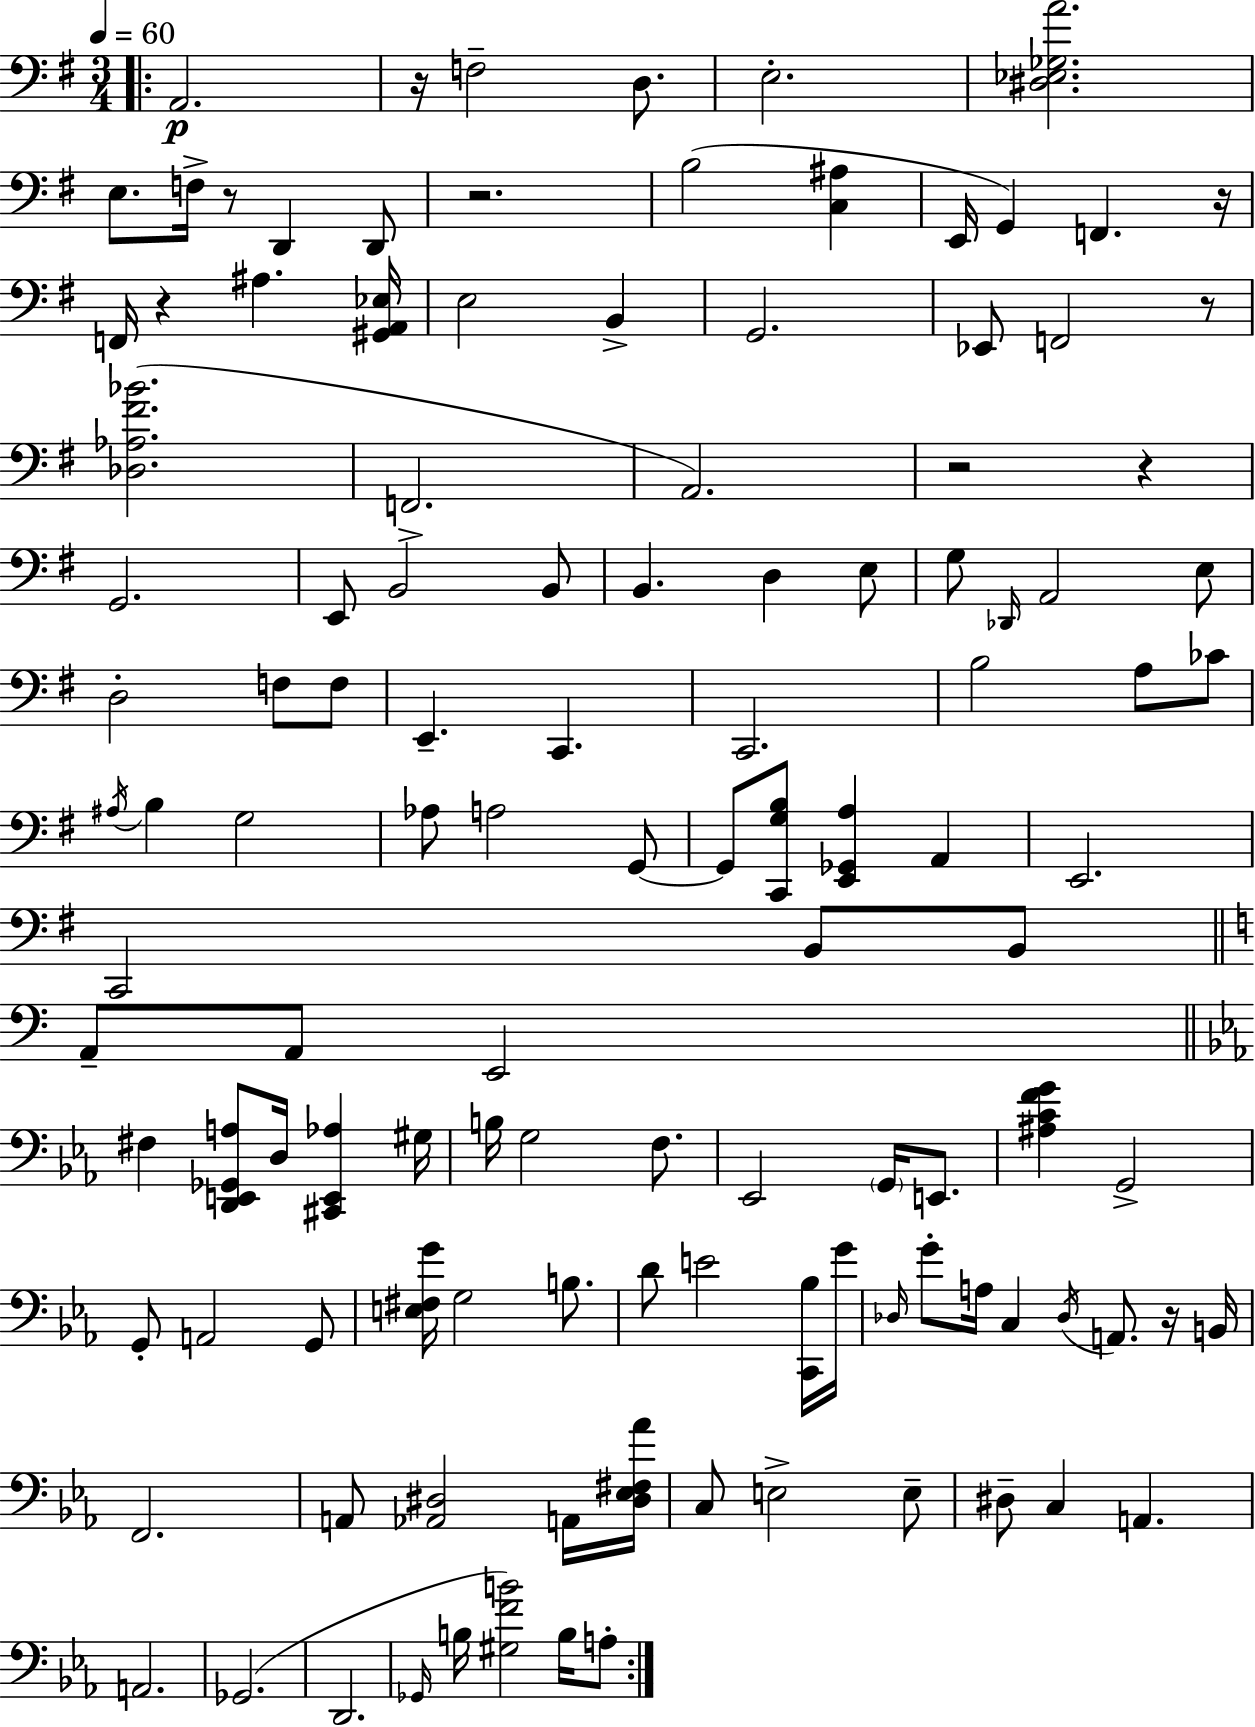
{
  \clef bass
  \numericTimeSignature
  \time 3/4
  \key e \minor
  \tempo 4 = 60
  \repeat volta 2 { \bar ".|:" a,2.\p | r16 f2-- d8. | e2.-. | <dis ees ges a'>2. | \break e8. f16-> r8 d,4 d,8 | r2. | b2( <c ais>4 | e,16 g,4) f,4. r16 | \break f,16 r4 ais4. <gis, a, ees>16 | e2 b,4-> | g,2. | ees,8 f,2 r8 | \break <des aes fis' bes'>2.( | f,2.-> | a,2.) | r2 r4 | \break g,2. | e,8 b,2 b,8 | b,4. d4 e8 | g8 \grace { des,16 } a,2 e8 | \break d2-. f8 f8 | e,4.-- c,4. | c,2. | b2 a8 ces'8 | \break \acciaccatura { ais16 } b4 g2 | aes8 a2 g,8~ | g,8 <c, g b>8 <e, ges, a>4 a,4 | e,2. | \break c,2 b,8 b,8 | \bar "||" \break \key c \major a,8-- a,8 e,2 | \bar "||" \break \key c \minor fis4 <d, e, ges, a>8 d16 <cis, e, aes>4 gis16 | b16 g2 f8. | ees,2 \parenthesize g,16 e,8. | <ais c' f' g'>4 g,2-> | \break g,8-. a,2 g,8 | <e fis g'>16 g2 b8. | d'8 e'2 <c, bes>16 g'16 | \grace { des16 } g'8-. a16 c4 \acciaccatura { des16 } a,8. r16 b,16 | \break f,2. | a,8 <aes, dis>2 a,16 <dis ees fis aes'>16 | c8 e2-> e8-- | dis8-- c4 a,4. | \break a,2. | ges,2.( | d,2. | \grace { ges,16 } b16 <gis f' b'>2) b16 a8-. | \break }
}